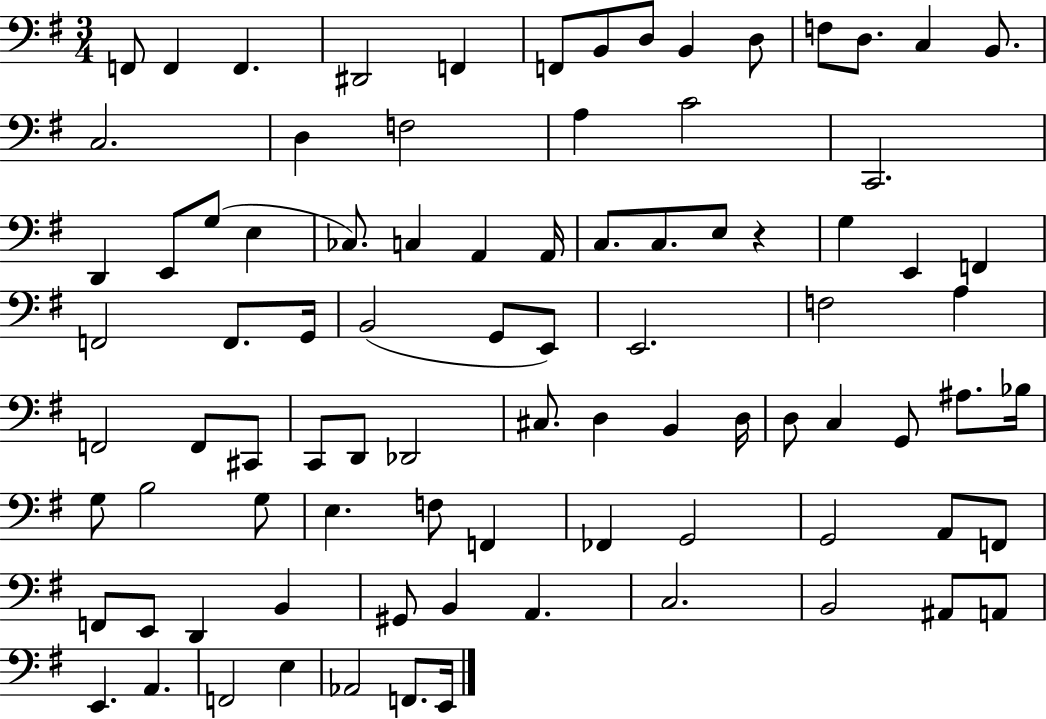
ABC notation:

X:1
T:
M:3/4
L:1/8
K:G clef=bass
=F,, =F,,2 =F,,3 | ^D,,4 =F,,2 | =F,, B,, D, B,,2 D, | =F, D,3/2 C,2 B,,3/2 |
C,6 | D,2 =F,4 | A,2 C4 | C,,6 |
D,,2 E,, (G, E,2 | _C,3/2) =C,2 A,,2 A,,/2 | C,3/2 C,3/2 E, z2 | G,2 E,,2 =F,,2 |
=F,,4 =F,,3/2 G,,/2 | (B,,4 G,, E,,) | E,,6 | =F,4 A,2 |
=F,,4 =F,, ^C,, | C,, D,, _D,,4 | ^C,3/2 D,2 B,,2 D,/2 | D, C,2 G,, ^A,3/2 _B,/2 |
G, B,4 G, | E,3 =F, =F,,2 | _F,,2 G,,4 | G,,4 A,, =F,, |
=F,, E,, D,,2 B,,2 | ^G,, B,,2 A,,3 | C,6 | B,,4 ^A,, =A,, |
E,,3 A,,3 | =F,,4 E,2 | _A,,4 =F,,3/2 E,,/2 |]